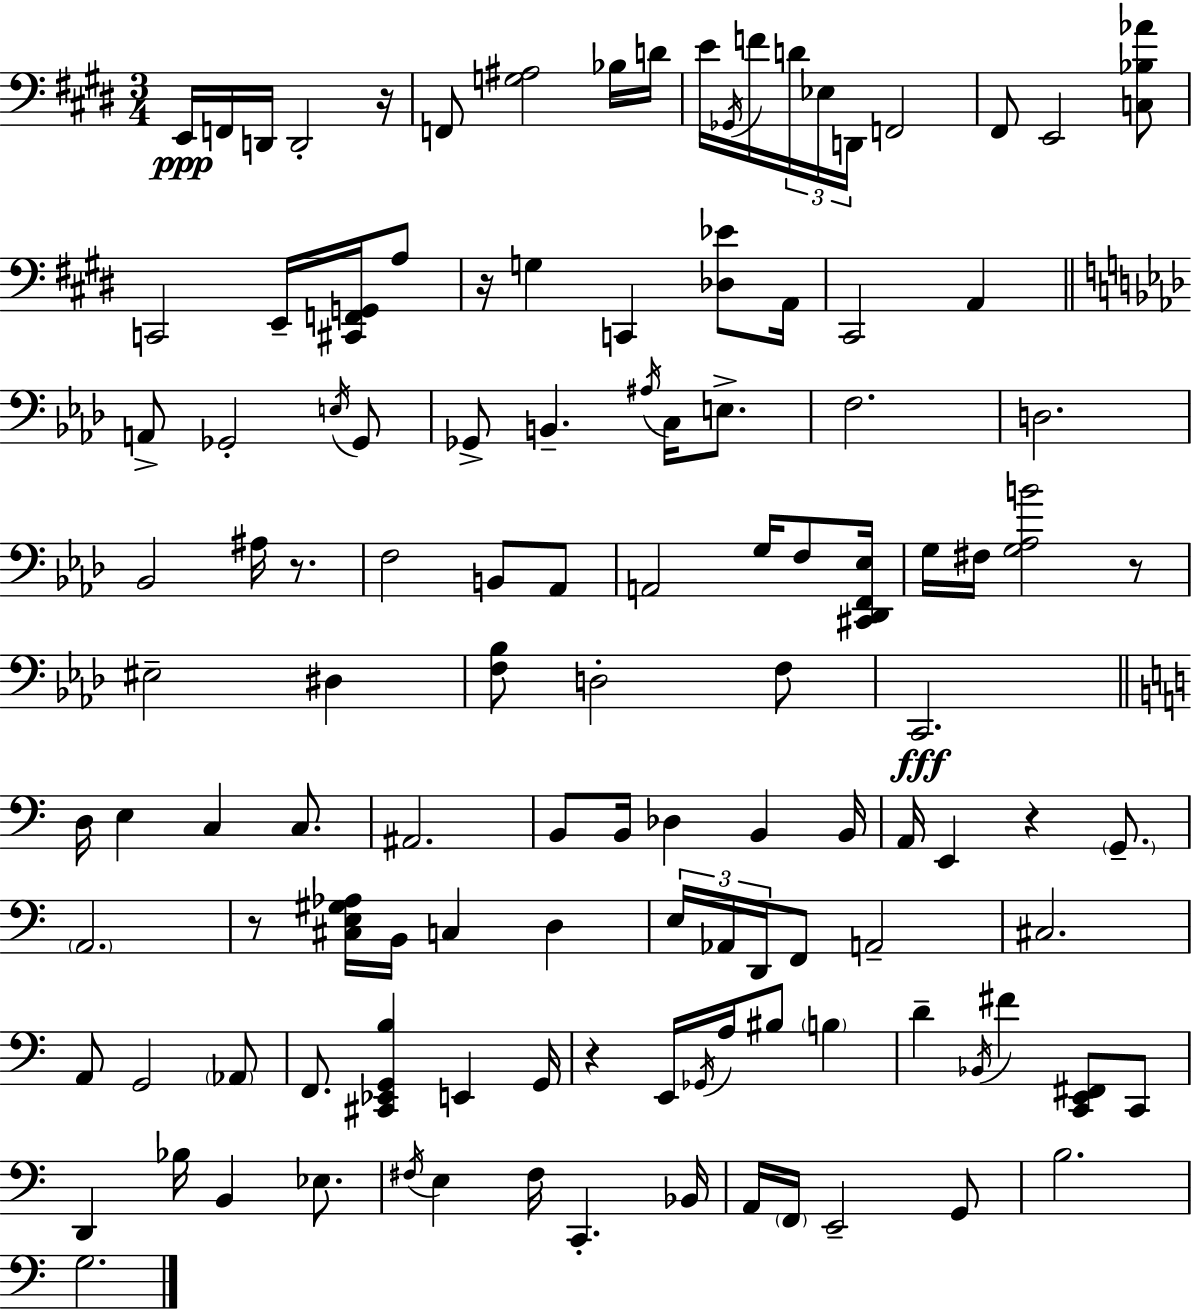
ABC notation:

X:1
T:
M:3/4
L:1/8
K:E clef=bass
!ppp!E,,/2 =F,,/2 =D,,/2 .=D,,4 z/2 | =F,, [=G,^A,]4 _B,/2 =D/2 | E/2 {/_G,,/2} =F/2 (3=D/2 _E,/2 =D,,/2 =F,,4 | F,, E,,4 [=C,_B,_A] |
=C,,4 !tenuto!E,,/2 [^C,,=F,,=G,,]/2 A, | z/2 =G,2 =C,,2 [_D,_E] A,,/2 | C,,4 A,,2 ||
K:Ab clef=bass
!accent!=A,, ._G,,4 {/=E,/2} _G,, | !accent!_G,, !tenuto!=B,,3 {/^A,/2} C,/2 !accent!=E,3/2 | F,6 | =D,6 |
B,,4 ^A,/2 z3/2 | F,4 =B,, A,, | =A,,4 G,/2 F, [^C,,D,,F,,E,]/2 | G,/2 ^F,/2 [G,A,=B]4 z |
!tenuto!^E,4 ^D,2 | [F,B,] .=D,4 F, | !fff!C,,6 ||
K:C clef=bass
D,/2 E,2 C,2 C,3/2 | ^A,,6 | B,, B,,/2 _D,2 B,,2 B,,/2 | A,,/2 E,,2 z2 !tenuto!G,,3/2 |
A,,6 | z [^C,E,^G,_A,]/2 B,,/2 =C,2 D,2 | (3E,/2 _A,,/2 D,,/2 F,, !tenuto!=A,,4 | ^C,6 |
A,, G,,4 _A,, | F,,3/2 [^C,,_E,,G,,B,]2 =E,,2 G,,/2 | z2 E,,/2 {/_G,,/2} A,/2 ^B, =B,2 | !tenuto!D2 {/_B,,/2} ^F2 [C,,E,,^F,,] C,, |
D,,2 _B,/2 =B,,2 _E,3/2 | {/^F,/2} E,2 ^F,/2 .C,,3 _B,,/2 | A,,/2 F,,/2 !tenuto!E,,4 G,, | B,6 |
G,6 |]